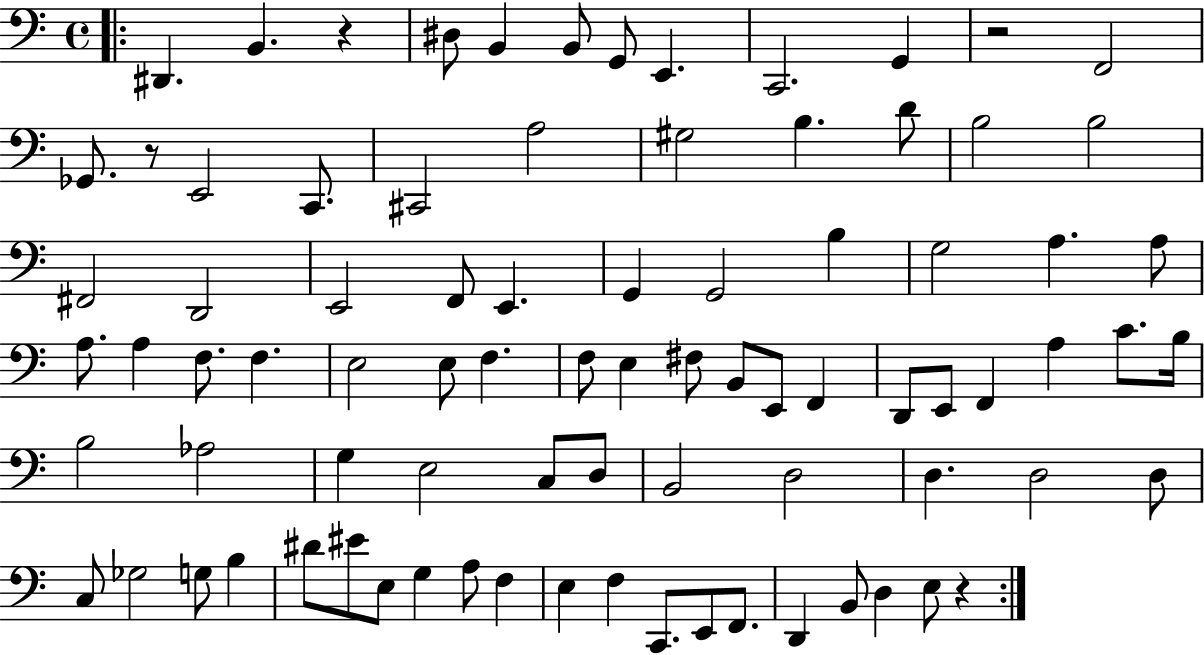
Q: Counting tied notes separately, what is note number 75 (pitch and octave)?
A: E2